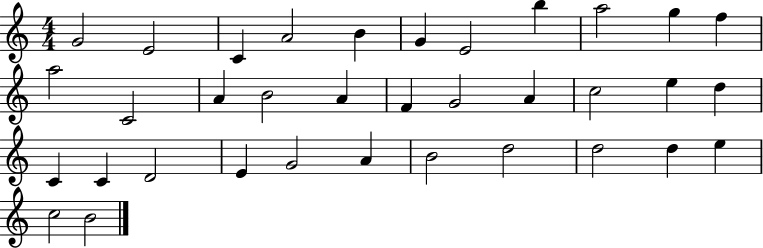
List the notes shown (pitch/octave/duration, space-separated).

G4/h E4/h C4/q A4/h B4/q G4/q E4/h B5/q A5/h G5/q F5/q A5/h C4/h A4/q B4/h A4/q F4/q G4/h A4/q C5/h E5/q D5/q C4/q C4/q D4/h E4/q G4/h A4/q B4/h D5/h D5/h D5/q E5/q C5/h B4/h